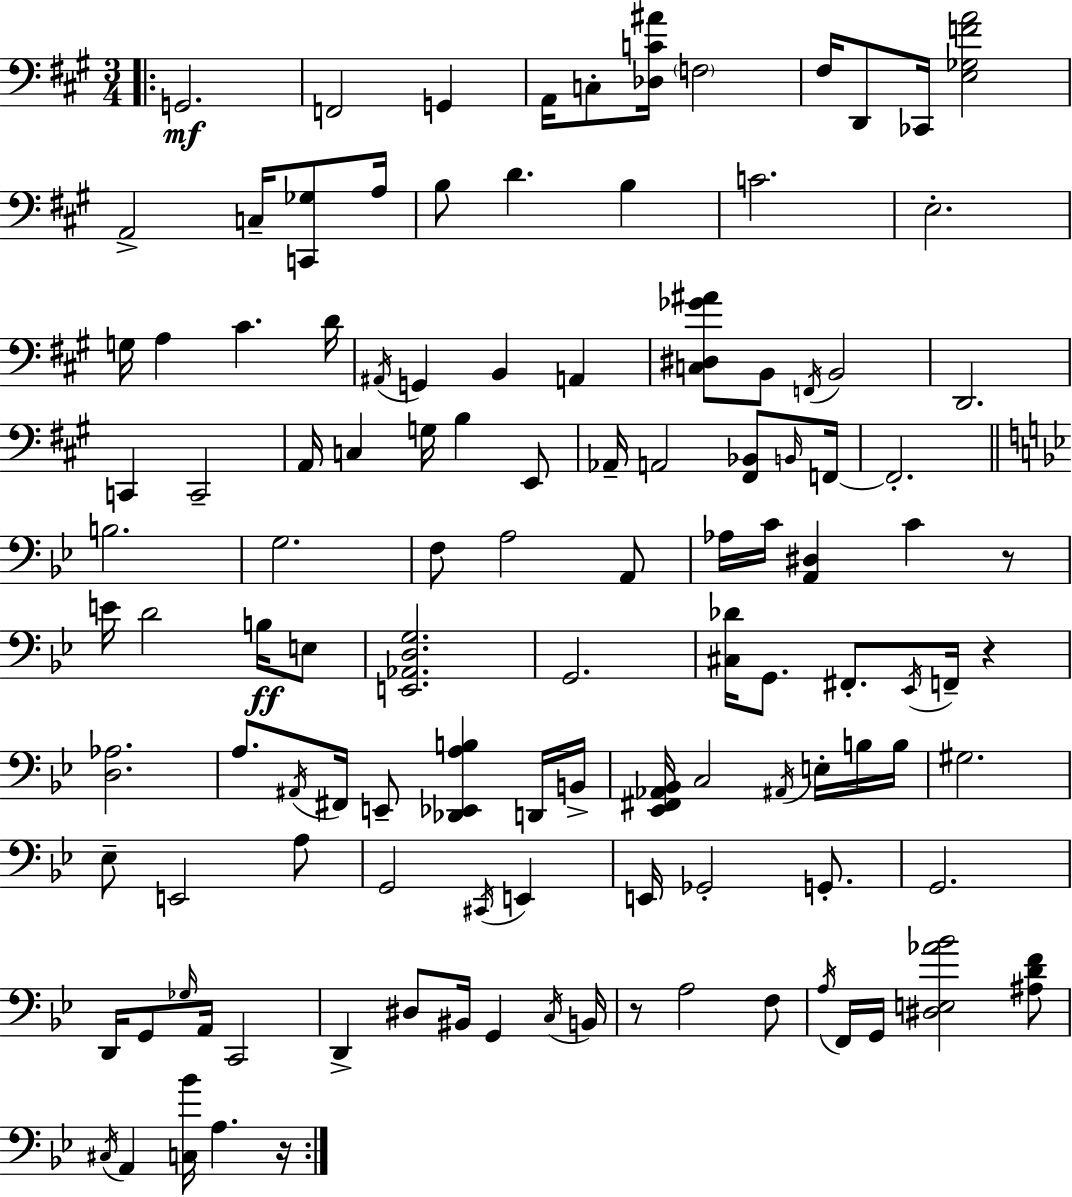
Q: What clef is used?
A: bass